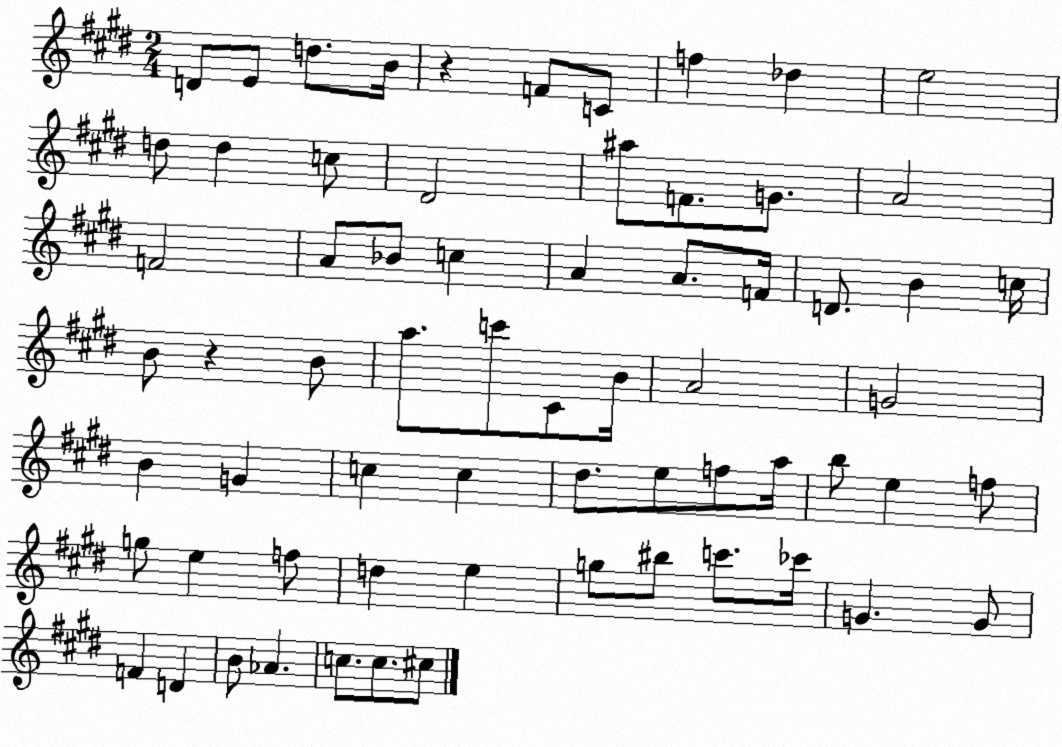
X:1
T:
M:2/4
L:1/8
K:E
=D E =d3/2 B/2 | z2 =F =C | =f2 _d2 | e4 |
=d =d2 =c | D4 | ^a =F3/2 =G3/2 | A4 |
=F4 | A _B =c2 | A2 A3/2 =F/2 | =D3/2 B2 =c/2 |
B z2 B | a3/2 =c' ^C B/2 | A4 | =G4 |
B2 =G2 | =c2 =c2 | d3/2 e =f a/2 | b e2 =f |
=g e2 =f | =d2 e2 | =g ^b =c'3/2 _c'/2 | =G3 =G |
=F2 =D2 | B _A3 | =c3/2 =c3/2 ^c |]